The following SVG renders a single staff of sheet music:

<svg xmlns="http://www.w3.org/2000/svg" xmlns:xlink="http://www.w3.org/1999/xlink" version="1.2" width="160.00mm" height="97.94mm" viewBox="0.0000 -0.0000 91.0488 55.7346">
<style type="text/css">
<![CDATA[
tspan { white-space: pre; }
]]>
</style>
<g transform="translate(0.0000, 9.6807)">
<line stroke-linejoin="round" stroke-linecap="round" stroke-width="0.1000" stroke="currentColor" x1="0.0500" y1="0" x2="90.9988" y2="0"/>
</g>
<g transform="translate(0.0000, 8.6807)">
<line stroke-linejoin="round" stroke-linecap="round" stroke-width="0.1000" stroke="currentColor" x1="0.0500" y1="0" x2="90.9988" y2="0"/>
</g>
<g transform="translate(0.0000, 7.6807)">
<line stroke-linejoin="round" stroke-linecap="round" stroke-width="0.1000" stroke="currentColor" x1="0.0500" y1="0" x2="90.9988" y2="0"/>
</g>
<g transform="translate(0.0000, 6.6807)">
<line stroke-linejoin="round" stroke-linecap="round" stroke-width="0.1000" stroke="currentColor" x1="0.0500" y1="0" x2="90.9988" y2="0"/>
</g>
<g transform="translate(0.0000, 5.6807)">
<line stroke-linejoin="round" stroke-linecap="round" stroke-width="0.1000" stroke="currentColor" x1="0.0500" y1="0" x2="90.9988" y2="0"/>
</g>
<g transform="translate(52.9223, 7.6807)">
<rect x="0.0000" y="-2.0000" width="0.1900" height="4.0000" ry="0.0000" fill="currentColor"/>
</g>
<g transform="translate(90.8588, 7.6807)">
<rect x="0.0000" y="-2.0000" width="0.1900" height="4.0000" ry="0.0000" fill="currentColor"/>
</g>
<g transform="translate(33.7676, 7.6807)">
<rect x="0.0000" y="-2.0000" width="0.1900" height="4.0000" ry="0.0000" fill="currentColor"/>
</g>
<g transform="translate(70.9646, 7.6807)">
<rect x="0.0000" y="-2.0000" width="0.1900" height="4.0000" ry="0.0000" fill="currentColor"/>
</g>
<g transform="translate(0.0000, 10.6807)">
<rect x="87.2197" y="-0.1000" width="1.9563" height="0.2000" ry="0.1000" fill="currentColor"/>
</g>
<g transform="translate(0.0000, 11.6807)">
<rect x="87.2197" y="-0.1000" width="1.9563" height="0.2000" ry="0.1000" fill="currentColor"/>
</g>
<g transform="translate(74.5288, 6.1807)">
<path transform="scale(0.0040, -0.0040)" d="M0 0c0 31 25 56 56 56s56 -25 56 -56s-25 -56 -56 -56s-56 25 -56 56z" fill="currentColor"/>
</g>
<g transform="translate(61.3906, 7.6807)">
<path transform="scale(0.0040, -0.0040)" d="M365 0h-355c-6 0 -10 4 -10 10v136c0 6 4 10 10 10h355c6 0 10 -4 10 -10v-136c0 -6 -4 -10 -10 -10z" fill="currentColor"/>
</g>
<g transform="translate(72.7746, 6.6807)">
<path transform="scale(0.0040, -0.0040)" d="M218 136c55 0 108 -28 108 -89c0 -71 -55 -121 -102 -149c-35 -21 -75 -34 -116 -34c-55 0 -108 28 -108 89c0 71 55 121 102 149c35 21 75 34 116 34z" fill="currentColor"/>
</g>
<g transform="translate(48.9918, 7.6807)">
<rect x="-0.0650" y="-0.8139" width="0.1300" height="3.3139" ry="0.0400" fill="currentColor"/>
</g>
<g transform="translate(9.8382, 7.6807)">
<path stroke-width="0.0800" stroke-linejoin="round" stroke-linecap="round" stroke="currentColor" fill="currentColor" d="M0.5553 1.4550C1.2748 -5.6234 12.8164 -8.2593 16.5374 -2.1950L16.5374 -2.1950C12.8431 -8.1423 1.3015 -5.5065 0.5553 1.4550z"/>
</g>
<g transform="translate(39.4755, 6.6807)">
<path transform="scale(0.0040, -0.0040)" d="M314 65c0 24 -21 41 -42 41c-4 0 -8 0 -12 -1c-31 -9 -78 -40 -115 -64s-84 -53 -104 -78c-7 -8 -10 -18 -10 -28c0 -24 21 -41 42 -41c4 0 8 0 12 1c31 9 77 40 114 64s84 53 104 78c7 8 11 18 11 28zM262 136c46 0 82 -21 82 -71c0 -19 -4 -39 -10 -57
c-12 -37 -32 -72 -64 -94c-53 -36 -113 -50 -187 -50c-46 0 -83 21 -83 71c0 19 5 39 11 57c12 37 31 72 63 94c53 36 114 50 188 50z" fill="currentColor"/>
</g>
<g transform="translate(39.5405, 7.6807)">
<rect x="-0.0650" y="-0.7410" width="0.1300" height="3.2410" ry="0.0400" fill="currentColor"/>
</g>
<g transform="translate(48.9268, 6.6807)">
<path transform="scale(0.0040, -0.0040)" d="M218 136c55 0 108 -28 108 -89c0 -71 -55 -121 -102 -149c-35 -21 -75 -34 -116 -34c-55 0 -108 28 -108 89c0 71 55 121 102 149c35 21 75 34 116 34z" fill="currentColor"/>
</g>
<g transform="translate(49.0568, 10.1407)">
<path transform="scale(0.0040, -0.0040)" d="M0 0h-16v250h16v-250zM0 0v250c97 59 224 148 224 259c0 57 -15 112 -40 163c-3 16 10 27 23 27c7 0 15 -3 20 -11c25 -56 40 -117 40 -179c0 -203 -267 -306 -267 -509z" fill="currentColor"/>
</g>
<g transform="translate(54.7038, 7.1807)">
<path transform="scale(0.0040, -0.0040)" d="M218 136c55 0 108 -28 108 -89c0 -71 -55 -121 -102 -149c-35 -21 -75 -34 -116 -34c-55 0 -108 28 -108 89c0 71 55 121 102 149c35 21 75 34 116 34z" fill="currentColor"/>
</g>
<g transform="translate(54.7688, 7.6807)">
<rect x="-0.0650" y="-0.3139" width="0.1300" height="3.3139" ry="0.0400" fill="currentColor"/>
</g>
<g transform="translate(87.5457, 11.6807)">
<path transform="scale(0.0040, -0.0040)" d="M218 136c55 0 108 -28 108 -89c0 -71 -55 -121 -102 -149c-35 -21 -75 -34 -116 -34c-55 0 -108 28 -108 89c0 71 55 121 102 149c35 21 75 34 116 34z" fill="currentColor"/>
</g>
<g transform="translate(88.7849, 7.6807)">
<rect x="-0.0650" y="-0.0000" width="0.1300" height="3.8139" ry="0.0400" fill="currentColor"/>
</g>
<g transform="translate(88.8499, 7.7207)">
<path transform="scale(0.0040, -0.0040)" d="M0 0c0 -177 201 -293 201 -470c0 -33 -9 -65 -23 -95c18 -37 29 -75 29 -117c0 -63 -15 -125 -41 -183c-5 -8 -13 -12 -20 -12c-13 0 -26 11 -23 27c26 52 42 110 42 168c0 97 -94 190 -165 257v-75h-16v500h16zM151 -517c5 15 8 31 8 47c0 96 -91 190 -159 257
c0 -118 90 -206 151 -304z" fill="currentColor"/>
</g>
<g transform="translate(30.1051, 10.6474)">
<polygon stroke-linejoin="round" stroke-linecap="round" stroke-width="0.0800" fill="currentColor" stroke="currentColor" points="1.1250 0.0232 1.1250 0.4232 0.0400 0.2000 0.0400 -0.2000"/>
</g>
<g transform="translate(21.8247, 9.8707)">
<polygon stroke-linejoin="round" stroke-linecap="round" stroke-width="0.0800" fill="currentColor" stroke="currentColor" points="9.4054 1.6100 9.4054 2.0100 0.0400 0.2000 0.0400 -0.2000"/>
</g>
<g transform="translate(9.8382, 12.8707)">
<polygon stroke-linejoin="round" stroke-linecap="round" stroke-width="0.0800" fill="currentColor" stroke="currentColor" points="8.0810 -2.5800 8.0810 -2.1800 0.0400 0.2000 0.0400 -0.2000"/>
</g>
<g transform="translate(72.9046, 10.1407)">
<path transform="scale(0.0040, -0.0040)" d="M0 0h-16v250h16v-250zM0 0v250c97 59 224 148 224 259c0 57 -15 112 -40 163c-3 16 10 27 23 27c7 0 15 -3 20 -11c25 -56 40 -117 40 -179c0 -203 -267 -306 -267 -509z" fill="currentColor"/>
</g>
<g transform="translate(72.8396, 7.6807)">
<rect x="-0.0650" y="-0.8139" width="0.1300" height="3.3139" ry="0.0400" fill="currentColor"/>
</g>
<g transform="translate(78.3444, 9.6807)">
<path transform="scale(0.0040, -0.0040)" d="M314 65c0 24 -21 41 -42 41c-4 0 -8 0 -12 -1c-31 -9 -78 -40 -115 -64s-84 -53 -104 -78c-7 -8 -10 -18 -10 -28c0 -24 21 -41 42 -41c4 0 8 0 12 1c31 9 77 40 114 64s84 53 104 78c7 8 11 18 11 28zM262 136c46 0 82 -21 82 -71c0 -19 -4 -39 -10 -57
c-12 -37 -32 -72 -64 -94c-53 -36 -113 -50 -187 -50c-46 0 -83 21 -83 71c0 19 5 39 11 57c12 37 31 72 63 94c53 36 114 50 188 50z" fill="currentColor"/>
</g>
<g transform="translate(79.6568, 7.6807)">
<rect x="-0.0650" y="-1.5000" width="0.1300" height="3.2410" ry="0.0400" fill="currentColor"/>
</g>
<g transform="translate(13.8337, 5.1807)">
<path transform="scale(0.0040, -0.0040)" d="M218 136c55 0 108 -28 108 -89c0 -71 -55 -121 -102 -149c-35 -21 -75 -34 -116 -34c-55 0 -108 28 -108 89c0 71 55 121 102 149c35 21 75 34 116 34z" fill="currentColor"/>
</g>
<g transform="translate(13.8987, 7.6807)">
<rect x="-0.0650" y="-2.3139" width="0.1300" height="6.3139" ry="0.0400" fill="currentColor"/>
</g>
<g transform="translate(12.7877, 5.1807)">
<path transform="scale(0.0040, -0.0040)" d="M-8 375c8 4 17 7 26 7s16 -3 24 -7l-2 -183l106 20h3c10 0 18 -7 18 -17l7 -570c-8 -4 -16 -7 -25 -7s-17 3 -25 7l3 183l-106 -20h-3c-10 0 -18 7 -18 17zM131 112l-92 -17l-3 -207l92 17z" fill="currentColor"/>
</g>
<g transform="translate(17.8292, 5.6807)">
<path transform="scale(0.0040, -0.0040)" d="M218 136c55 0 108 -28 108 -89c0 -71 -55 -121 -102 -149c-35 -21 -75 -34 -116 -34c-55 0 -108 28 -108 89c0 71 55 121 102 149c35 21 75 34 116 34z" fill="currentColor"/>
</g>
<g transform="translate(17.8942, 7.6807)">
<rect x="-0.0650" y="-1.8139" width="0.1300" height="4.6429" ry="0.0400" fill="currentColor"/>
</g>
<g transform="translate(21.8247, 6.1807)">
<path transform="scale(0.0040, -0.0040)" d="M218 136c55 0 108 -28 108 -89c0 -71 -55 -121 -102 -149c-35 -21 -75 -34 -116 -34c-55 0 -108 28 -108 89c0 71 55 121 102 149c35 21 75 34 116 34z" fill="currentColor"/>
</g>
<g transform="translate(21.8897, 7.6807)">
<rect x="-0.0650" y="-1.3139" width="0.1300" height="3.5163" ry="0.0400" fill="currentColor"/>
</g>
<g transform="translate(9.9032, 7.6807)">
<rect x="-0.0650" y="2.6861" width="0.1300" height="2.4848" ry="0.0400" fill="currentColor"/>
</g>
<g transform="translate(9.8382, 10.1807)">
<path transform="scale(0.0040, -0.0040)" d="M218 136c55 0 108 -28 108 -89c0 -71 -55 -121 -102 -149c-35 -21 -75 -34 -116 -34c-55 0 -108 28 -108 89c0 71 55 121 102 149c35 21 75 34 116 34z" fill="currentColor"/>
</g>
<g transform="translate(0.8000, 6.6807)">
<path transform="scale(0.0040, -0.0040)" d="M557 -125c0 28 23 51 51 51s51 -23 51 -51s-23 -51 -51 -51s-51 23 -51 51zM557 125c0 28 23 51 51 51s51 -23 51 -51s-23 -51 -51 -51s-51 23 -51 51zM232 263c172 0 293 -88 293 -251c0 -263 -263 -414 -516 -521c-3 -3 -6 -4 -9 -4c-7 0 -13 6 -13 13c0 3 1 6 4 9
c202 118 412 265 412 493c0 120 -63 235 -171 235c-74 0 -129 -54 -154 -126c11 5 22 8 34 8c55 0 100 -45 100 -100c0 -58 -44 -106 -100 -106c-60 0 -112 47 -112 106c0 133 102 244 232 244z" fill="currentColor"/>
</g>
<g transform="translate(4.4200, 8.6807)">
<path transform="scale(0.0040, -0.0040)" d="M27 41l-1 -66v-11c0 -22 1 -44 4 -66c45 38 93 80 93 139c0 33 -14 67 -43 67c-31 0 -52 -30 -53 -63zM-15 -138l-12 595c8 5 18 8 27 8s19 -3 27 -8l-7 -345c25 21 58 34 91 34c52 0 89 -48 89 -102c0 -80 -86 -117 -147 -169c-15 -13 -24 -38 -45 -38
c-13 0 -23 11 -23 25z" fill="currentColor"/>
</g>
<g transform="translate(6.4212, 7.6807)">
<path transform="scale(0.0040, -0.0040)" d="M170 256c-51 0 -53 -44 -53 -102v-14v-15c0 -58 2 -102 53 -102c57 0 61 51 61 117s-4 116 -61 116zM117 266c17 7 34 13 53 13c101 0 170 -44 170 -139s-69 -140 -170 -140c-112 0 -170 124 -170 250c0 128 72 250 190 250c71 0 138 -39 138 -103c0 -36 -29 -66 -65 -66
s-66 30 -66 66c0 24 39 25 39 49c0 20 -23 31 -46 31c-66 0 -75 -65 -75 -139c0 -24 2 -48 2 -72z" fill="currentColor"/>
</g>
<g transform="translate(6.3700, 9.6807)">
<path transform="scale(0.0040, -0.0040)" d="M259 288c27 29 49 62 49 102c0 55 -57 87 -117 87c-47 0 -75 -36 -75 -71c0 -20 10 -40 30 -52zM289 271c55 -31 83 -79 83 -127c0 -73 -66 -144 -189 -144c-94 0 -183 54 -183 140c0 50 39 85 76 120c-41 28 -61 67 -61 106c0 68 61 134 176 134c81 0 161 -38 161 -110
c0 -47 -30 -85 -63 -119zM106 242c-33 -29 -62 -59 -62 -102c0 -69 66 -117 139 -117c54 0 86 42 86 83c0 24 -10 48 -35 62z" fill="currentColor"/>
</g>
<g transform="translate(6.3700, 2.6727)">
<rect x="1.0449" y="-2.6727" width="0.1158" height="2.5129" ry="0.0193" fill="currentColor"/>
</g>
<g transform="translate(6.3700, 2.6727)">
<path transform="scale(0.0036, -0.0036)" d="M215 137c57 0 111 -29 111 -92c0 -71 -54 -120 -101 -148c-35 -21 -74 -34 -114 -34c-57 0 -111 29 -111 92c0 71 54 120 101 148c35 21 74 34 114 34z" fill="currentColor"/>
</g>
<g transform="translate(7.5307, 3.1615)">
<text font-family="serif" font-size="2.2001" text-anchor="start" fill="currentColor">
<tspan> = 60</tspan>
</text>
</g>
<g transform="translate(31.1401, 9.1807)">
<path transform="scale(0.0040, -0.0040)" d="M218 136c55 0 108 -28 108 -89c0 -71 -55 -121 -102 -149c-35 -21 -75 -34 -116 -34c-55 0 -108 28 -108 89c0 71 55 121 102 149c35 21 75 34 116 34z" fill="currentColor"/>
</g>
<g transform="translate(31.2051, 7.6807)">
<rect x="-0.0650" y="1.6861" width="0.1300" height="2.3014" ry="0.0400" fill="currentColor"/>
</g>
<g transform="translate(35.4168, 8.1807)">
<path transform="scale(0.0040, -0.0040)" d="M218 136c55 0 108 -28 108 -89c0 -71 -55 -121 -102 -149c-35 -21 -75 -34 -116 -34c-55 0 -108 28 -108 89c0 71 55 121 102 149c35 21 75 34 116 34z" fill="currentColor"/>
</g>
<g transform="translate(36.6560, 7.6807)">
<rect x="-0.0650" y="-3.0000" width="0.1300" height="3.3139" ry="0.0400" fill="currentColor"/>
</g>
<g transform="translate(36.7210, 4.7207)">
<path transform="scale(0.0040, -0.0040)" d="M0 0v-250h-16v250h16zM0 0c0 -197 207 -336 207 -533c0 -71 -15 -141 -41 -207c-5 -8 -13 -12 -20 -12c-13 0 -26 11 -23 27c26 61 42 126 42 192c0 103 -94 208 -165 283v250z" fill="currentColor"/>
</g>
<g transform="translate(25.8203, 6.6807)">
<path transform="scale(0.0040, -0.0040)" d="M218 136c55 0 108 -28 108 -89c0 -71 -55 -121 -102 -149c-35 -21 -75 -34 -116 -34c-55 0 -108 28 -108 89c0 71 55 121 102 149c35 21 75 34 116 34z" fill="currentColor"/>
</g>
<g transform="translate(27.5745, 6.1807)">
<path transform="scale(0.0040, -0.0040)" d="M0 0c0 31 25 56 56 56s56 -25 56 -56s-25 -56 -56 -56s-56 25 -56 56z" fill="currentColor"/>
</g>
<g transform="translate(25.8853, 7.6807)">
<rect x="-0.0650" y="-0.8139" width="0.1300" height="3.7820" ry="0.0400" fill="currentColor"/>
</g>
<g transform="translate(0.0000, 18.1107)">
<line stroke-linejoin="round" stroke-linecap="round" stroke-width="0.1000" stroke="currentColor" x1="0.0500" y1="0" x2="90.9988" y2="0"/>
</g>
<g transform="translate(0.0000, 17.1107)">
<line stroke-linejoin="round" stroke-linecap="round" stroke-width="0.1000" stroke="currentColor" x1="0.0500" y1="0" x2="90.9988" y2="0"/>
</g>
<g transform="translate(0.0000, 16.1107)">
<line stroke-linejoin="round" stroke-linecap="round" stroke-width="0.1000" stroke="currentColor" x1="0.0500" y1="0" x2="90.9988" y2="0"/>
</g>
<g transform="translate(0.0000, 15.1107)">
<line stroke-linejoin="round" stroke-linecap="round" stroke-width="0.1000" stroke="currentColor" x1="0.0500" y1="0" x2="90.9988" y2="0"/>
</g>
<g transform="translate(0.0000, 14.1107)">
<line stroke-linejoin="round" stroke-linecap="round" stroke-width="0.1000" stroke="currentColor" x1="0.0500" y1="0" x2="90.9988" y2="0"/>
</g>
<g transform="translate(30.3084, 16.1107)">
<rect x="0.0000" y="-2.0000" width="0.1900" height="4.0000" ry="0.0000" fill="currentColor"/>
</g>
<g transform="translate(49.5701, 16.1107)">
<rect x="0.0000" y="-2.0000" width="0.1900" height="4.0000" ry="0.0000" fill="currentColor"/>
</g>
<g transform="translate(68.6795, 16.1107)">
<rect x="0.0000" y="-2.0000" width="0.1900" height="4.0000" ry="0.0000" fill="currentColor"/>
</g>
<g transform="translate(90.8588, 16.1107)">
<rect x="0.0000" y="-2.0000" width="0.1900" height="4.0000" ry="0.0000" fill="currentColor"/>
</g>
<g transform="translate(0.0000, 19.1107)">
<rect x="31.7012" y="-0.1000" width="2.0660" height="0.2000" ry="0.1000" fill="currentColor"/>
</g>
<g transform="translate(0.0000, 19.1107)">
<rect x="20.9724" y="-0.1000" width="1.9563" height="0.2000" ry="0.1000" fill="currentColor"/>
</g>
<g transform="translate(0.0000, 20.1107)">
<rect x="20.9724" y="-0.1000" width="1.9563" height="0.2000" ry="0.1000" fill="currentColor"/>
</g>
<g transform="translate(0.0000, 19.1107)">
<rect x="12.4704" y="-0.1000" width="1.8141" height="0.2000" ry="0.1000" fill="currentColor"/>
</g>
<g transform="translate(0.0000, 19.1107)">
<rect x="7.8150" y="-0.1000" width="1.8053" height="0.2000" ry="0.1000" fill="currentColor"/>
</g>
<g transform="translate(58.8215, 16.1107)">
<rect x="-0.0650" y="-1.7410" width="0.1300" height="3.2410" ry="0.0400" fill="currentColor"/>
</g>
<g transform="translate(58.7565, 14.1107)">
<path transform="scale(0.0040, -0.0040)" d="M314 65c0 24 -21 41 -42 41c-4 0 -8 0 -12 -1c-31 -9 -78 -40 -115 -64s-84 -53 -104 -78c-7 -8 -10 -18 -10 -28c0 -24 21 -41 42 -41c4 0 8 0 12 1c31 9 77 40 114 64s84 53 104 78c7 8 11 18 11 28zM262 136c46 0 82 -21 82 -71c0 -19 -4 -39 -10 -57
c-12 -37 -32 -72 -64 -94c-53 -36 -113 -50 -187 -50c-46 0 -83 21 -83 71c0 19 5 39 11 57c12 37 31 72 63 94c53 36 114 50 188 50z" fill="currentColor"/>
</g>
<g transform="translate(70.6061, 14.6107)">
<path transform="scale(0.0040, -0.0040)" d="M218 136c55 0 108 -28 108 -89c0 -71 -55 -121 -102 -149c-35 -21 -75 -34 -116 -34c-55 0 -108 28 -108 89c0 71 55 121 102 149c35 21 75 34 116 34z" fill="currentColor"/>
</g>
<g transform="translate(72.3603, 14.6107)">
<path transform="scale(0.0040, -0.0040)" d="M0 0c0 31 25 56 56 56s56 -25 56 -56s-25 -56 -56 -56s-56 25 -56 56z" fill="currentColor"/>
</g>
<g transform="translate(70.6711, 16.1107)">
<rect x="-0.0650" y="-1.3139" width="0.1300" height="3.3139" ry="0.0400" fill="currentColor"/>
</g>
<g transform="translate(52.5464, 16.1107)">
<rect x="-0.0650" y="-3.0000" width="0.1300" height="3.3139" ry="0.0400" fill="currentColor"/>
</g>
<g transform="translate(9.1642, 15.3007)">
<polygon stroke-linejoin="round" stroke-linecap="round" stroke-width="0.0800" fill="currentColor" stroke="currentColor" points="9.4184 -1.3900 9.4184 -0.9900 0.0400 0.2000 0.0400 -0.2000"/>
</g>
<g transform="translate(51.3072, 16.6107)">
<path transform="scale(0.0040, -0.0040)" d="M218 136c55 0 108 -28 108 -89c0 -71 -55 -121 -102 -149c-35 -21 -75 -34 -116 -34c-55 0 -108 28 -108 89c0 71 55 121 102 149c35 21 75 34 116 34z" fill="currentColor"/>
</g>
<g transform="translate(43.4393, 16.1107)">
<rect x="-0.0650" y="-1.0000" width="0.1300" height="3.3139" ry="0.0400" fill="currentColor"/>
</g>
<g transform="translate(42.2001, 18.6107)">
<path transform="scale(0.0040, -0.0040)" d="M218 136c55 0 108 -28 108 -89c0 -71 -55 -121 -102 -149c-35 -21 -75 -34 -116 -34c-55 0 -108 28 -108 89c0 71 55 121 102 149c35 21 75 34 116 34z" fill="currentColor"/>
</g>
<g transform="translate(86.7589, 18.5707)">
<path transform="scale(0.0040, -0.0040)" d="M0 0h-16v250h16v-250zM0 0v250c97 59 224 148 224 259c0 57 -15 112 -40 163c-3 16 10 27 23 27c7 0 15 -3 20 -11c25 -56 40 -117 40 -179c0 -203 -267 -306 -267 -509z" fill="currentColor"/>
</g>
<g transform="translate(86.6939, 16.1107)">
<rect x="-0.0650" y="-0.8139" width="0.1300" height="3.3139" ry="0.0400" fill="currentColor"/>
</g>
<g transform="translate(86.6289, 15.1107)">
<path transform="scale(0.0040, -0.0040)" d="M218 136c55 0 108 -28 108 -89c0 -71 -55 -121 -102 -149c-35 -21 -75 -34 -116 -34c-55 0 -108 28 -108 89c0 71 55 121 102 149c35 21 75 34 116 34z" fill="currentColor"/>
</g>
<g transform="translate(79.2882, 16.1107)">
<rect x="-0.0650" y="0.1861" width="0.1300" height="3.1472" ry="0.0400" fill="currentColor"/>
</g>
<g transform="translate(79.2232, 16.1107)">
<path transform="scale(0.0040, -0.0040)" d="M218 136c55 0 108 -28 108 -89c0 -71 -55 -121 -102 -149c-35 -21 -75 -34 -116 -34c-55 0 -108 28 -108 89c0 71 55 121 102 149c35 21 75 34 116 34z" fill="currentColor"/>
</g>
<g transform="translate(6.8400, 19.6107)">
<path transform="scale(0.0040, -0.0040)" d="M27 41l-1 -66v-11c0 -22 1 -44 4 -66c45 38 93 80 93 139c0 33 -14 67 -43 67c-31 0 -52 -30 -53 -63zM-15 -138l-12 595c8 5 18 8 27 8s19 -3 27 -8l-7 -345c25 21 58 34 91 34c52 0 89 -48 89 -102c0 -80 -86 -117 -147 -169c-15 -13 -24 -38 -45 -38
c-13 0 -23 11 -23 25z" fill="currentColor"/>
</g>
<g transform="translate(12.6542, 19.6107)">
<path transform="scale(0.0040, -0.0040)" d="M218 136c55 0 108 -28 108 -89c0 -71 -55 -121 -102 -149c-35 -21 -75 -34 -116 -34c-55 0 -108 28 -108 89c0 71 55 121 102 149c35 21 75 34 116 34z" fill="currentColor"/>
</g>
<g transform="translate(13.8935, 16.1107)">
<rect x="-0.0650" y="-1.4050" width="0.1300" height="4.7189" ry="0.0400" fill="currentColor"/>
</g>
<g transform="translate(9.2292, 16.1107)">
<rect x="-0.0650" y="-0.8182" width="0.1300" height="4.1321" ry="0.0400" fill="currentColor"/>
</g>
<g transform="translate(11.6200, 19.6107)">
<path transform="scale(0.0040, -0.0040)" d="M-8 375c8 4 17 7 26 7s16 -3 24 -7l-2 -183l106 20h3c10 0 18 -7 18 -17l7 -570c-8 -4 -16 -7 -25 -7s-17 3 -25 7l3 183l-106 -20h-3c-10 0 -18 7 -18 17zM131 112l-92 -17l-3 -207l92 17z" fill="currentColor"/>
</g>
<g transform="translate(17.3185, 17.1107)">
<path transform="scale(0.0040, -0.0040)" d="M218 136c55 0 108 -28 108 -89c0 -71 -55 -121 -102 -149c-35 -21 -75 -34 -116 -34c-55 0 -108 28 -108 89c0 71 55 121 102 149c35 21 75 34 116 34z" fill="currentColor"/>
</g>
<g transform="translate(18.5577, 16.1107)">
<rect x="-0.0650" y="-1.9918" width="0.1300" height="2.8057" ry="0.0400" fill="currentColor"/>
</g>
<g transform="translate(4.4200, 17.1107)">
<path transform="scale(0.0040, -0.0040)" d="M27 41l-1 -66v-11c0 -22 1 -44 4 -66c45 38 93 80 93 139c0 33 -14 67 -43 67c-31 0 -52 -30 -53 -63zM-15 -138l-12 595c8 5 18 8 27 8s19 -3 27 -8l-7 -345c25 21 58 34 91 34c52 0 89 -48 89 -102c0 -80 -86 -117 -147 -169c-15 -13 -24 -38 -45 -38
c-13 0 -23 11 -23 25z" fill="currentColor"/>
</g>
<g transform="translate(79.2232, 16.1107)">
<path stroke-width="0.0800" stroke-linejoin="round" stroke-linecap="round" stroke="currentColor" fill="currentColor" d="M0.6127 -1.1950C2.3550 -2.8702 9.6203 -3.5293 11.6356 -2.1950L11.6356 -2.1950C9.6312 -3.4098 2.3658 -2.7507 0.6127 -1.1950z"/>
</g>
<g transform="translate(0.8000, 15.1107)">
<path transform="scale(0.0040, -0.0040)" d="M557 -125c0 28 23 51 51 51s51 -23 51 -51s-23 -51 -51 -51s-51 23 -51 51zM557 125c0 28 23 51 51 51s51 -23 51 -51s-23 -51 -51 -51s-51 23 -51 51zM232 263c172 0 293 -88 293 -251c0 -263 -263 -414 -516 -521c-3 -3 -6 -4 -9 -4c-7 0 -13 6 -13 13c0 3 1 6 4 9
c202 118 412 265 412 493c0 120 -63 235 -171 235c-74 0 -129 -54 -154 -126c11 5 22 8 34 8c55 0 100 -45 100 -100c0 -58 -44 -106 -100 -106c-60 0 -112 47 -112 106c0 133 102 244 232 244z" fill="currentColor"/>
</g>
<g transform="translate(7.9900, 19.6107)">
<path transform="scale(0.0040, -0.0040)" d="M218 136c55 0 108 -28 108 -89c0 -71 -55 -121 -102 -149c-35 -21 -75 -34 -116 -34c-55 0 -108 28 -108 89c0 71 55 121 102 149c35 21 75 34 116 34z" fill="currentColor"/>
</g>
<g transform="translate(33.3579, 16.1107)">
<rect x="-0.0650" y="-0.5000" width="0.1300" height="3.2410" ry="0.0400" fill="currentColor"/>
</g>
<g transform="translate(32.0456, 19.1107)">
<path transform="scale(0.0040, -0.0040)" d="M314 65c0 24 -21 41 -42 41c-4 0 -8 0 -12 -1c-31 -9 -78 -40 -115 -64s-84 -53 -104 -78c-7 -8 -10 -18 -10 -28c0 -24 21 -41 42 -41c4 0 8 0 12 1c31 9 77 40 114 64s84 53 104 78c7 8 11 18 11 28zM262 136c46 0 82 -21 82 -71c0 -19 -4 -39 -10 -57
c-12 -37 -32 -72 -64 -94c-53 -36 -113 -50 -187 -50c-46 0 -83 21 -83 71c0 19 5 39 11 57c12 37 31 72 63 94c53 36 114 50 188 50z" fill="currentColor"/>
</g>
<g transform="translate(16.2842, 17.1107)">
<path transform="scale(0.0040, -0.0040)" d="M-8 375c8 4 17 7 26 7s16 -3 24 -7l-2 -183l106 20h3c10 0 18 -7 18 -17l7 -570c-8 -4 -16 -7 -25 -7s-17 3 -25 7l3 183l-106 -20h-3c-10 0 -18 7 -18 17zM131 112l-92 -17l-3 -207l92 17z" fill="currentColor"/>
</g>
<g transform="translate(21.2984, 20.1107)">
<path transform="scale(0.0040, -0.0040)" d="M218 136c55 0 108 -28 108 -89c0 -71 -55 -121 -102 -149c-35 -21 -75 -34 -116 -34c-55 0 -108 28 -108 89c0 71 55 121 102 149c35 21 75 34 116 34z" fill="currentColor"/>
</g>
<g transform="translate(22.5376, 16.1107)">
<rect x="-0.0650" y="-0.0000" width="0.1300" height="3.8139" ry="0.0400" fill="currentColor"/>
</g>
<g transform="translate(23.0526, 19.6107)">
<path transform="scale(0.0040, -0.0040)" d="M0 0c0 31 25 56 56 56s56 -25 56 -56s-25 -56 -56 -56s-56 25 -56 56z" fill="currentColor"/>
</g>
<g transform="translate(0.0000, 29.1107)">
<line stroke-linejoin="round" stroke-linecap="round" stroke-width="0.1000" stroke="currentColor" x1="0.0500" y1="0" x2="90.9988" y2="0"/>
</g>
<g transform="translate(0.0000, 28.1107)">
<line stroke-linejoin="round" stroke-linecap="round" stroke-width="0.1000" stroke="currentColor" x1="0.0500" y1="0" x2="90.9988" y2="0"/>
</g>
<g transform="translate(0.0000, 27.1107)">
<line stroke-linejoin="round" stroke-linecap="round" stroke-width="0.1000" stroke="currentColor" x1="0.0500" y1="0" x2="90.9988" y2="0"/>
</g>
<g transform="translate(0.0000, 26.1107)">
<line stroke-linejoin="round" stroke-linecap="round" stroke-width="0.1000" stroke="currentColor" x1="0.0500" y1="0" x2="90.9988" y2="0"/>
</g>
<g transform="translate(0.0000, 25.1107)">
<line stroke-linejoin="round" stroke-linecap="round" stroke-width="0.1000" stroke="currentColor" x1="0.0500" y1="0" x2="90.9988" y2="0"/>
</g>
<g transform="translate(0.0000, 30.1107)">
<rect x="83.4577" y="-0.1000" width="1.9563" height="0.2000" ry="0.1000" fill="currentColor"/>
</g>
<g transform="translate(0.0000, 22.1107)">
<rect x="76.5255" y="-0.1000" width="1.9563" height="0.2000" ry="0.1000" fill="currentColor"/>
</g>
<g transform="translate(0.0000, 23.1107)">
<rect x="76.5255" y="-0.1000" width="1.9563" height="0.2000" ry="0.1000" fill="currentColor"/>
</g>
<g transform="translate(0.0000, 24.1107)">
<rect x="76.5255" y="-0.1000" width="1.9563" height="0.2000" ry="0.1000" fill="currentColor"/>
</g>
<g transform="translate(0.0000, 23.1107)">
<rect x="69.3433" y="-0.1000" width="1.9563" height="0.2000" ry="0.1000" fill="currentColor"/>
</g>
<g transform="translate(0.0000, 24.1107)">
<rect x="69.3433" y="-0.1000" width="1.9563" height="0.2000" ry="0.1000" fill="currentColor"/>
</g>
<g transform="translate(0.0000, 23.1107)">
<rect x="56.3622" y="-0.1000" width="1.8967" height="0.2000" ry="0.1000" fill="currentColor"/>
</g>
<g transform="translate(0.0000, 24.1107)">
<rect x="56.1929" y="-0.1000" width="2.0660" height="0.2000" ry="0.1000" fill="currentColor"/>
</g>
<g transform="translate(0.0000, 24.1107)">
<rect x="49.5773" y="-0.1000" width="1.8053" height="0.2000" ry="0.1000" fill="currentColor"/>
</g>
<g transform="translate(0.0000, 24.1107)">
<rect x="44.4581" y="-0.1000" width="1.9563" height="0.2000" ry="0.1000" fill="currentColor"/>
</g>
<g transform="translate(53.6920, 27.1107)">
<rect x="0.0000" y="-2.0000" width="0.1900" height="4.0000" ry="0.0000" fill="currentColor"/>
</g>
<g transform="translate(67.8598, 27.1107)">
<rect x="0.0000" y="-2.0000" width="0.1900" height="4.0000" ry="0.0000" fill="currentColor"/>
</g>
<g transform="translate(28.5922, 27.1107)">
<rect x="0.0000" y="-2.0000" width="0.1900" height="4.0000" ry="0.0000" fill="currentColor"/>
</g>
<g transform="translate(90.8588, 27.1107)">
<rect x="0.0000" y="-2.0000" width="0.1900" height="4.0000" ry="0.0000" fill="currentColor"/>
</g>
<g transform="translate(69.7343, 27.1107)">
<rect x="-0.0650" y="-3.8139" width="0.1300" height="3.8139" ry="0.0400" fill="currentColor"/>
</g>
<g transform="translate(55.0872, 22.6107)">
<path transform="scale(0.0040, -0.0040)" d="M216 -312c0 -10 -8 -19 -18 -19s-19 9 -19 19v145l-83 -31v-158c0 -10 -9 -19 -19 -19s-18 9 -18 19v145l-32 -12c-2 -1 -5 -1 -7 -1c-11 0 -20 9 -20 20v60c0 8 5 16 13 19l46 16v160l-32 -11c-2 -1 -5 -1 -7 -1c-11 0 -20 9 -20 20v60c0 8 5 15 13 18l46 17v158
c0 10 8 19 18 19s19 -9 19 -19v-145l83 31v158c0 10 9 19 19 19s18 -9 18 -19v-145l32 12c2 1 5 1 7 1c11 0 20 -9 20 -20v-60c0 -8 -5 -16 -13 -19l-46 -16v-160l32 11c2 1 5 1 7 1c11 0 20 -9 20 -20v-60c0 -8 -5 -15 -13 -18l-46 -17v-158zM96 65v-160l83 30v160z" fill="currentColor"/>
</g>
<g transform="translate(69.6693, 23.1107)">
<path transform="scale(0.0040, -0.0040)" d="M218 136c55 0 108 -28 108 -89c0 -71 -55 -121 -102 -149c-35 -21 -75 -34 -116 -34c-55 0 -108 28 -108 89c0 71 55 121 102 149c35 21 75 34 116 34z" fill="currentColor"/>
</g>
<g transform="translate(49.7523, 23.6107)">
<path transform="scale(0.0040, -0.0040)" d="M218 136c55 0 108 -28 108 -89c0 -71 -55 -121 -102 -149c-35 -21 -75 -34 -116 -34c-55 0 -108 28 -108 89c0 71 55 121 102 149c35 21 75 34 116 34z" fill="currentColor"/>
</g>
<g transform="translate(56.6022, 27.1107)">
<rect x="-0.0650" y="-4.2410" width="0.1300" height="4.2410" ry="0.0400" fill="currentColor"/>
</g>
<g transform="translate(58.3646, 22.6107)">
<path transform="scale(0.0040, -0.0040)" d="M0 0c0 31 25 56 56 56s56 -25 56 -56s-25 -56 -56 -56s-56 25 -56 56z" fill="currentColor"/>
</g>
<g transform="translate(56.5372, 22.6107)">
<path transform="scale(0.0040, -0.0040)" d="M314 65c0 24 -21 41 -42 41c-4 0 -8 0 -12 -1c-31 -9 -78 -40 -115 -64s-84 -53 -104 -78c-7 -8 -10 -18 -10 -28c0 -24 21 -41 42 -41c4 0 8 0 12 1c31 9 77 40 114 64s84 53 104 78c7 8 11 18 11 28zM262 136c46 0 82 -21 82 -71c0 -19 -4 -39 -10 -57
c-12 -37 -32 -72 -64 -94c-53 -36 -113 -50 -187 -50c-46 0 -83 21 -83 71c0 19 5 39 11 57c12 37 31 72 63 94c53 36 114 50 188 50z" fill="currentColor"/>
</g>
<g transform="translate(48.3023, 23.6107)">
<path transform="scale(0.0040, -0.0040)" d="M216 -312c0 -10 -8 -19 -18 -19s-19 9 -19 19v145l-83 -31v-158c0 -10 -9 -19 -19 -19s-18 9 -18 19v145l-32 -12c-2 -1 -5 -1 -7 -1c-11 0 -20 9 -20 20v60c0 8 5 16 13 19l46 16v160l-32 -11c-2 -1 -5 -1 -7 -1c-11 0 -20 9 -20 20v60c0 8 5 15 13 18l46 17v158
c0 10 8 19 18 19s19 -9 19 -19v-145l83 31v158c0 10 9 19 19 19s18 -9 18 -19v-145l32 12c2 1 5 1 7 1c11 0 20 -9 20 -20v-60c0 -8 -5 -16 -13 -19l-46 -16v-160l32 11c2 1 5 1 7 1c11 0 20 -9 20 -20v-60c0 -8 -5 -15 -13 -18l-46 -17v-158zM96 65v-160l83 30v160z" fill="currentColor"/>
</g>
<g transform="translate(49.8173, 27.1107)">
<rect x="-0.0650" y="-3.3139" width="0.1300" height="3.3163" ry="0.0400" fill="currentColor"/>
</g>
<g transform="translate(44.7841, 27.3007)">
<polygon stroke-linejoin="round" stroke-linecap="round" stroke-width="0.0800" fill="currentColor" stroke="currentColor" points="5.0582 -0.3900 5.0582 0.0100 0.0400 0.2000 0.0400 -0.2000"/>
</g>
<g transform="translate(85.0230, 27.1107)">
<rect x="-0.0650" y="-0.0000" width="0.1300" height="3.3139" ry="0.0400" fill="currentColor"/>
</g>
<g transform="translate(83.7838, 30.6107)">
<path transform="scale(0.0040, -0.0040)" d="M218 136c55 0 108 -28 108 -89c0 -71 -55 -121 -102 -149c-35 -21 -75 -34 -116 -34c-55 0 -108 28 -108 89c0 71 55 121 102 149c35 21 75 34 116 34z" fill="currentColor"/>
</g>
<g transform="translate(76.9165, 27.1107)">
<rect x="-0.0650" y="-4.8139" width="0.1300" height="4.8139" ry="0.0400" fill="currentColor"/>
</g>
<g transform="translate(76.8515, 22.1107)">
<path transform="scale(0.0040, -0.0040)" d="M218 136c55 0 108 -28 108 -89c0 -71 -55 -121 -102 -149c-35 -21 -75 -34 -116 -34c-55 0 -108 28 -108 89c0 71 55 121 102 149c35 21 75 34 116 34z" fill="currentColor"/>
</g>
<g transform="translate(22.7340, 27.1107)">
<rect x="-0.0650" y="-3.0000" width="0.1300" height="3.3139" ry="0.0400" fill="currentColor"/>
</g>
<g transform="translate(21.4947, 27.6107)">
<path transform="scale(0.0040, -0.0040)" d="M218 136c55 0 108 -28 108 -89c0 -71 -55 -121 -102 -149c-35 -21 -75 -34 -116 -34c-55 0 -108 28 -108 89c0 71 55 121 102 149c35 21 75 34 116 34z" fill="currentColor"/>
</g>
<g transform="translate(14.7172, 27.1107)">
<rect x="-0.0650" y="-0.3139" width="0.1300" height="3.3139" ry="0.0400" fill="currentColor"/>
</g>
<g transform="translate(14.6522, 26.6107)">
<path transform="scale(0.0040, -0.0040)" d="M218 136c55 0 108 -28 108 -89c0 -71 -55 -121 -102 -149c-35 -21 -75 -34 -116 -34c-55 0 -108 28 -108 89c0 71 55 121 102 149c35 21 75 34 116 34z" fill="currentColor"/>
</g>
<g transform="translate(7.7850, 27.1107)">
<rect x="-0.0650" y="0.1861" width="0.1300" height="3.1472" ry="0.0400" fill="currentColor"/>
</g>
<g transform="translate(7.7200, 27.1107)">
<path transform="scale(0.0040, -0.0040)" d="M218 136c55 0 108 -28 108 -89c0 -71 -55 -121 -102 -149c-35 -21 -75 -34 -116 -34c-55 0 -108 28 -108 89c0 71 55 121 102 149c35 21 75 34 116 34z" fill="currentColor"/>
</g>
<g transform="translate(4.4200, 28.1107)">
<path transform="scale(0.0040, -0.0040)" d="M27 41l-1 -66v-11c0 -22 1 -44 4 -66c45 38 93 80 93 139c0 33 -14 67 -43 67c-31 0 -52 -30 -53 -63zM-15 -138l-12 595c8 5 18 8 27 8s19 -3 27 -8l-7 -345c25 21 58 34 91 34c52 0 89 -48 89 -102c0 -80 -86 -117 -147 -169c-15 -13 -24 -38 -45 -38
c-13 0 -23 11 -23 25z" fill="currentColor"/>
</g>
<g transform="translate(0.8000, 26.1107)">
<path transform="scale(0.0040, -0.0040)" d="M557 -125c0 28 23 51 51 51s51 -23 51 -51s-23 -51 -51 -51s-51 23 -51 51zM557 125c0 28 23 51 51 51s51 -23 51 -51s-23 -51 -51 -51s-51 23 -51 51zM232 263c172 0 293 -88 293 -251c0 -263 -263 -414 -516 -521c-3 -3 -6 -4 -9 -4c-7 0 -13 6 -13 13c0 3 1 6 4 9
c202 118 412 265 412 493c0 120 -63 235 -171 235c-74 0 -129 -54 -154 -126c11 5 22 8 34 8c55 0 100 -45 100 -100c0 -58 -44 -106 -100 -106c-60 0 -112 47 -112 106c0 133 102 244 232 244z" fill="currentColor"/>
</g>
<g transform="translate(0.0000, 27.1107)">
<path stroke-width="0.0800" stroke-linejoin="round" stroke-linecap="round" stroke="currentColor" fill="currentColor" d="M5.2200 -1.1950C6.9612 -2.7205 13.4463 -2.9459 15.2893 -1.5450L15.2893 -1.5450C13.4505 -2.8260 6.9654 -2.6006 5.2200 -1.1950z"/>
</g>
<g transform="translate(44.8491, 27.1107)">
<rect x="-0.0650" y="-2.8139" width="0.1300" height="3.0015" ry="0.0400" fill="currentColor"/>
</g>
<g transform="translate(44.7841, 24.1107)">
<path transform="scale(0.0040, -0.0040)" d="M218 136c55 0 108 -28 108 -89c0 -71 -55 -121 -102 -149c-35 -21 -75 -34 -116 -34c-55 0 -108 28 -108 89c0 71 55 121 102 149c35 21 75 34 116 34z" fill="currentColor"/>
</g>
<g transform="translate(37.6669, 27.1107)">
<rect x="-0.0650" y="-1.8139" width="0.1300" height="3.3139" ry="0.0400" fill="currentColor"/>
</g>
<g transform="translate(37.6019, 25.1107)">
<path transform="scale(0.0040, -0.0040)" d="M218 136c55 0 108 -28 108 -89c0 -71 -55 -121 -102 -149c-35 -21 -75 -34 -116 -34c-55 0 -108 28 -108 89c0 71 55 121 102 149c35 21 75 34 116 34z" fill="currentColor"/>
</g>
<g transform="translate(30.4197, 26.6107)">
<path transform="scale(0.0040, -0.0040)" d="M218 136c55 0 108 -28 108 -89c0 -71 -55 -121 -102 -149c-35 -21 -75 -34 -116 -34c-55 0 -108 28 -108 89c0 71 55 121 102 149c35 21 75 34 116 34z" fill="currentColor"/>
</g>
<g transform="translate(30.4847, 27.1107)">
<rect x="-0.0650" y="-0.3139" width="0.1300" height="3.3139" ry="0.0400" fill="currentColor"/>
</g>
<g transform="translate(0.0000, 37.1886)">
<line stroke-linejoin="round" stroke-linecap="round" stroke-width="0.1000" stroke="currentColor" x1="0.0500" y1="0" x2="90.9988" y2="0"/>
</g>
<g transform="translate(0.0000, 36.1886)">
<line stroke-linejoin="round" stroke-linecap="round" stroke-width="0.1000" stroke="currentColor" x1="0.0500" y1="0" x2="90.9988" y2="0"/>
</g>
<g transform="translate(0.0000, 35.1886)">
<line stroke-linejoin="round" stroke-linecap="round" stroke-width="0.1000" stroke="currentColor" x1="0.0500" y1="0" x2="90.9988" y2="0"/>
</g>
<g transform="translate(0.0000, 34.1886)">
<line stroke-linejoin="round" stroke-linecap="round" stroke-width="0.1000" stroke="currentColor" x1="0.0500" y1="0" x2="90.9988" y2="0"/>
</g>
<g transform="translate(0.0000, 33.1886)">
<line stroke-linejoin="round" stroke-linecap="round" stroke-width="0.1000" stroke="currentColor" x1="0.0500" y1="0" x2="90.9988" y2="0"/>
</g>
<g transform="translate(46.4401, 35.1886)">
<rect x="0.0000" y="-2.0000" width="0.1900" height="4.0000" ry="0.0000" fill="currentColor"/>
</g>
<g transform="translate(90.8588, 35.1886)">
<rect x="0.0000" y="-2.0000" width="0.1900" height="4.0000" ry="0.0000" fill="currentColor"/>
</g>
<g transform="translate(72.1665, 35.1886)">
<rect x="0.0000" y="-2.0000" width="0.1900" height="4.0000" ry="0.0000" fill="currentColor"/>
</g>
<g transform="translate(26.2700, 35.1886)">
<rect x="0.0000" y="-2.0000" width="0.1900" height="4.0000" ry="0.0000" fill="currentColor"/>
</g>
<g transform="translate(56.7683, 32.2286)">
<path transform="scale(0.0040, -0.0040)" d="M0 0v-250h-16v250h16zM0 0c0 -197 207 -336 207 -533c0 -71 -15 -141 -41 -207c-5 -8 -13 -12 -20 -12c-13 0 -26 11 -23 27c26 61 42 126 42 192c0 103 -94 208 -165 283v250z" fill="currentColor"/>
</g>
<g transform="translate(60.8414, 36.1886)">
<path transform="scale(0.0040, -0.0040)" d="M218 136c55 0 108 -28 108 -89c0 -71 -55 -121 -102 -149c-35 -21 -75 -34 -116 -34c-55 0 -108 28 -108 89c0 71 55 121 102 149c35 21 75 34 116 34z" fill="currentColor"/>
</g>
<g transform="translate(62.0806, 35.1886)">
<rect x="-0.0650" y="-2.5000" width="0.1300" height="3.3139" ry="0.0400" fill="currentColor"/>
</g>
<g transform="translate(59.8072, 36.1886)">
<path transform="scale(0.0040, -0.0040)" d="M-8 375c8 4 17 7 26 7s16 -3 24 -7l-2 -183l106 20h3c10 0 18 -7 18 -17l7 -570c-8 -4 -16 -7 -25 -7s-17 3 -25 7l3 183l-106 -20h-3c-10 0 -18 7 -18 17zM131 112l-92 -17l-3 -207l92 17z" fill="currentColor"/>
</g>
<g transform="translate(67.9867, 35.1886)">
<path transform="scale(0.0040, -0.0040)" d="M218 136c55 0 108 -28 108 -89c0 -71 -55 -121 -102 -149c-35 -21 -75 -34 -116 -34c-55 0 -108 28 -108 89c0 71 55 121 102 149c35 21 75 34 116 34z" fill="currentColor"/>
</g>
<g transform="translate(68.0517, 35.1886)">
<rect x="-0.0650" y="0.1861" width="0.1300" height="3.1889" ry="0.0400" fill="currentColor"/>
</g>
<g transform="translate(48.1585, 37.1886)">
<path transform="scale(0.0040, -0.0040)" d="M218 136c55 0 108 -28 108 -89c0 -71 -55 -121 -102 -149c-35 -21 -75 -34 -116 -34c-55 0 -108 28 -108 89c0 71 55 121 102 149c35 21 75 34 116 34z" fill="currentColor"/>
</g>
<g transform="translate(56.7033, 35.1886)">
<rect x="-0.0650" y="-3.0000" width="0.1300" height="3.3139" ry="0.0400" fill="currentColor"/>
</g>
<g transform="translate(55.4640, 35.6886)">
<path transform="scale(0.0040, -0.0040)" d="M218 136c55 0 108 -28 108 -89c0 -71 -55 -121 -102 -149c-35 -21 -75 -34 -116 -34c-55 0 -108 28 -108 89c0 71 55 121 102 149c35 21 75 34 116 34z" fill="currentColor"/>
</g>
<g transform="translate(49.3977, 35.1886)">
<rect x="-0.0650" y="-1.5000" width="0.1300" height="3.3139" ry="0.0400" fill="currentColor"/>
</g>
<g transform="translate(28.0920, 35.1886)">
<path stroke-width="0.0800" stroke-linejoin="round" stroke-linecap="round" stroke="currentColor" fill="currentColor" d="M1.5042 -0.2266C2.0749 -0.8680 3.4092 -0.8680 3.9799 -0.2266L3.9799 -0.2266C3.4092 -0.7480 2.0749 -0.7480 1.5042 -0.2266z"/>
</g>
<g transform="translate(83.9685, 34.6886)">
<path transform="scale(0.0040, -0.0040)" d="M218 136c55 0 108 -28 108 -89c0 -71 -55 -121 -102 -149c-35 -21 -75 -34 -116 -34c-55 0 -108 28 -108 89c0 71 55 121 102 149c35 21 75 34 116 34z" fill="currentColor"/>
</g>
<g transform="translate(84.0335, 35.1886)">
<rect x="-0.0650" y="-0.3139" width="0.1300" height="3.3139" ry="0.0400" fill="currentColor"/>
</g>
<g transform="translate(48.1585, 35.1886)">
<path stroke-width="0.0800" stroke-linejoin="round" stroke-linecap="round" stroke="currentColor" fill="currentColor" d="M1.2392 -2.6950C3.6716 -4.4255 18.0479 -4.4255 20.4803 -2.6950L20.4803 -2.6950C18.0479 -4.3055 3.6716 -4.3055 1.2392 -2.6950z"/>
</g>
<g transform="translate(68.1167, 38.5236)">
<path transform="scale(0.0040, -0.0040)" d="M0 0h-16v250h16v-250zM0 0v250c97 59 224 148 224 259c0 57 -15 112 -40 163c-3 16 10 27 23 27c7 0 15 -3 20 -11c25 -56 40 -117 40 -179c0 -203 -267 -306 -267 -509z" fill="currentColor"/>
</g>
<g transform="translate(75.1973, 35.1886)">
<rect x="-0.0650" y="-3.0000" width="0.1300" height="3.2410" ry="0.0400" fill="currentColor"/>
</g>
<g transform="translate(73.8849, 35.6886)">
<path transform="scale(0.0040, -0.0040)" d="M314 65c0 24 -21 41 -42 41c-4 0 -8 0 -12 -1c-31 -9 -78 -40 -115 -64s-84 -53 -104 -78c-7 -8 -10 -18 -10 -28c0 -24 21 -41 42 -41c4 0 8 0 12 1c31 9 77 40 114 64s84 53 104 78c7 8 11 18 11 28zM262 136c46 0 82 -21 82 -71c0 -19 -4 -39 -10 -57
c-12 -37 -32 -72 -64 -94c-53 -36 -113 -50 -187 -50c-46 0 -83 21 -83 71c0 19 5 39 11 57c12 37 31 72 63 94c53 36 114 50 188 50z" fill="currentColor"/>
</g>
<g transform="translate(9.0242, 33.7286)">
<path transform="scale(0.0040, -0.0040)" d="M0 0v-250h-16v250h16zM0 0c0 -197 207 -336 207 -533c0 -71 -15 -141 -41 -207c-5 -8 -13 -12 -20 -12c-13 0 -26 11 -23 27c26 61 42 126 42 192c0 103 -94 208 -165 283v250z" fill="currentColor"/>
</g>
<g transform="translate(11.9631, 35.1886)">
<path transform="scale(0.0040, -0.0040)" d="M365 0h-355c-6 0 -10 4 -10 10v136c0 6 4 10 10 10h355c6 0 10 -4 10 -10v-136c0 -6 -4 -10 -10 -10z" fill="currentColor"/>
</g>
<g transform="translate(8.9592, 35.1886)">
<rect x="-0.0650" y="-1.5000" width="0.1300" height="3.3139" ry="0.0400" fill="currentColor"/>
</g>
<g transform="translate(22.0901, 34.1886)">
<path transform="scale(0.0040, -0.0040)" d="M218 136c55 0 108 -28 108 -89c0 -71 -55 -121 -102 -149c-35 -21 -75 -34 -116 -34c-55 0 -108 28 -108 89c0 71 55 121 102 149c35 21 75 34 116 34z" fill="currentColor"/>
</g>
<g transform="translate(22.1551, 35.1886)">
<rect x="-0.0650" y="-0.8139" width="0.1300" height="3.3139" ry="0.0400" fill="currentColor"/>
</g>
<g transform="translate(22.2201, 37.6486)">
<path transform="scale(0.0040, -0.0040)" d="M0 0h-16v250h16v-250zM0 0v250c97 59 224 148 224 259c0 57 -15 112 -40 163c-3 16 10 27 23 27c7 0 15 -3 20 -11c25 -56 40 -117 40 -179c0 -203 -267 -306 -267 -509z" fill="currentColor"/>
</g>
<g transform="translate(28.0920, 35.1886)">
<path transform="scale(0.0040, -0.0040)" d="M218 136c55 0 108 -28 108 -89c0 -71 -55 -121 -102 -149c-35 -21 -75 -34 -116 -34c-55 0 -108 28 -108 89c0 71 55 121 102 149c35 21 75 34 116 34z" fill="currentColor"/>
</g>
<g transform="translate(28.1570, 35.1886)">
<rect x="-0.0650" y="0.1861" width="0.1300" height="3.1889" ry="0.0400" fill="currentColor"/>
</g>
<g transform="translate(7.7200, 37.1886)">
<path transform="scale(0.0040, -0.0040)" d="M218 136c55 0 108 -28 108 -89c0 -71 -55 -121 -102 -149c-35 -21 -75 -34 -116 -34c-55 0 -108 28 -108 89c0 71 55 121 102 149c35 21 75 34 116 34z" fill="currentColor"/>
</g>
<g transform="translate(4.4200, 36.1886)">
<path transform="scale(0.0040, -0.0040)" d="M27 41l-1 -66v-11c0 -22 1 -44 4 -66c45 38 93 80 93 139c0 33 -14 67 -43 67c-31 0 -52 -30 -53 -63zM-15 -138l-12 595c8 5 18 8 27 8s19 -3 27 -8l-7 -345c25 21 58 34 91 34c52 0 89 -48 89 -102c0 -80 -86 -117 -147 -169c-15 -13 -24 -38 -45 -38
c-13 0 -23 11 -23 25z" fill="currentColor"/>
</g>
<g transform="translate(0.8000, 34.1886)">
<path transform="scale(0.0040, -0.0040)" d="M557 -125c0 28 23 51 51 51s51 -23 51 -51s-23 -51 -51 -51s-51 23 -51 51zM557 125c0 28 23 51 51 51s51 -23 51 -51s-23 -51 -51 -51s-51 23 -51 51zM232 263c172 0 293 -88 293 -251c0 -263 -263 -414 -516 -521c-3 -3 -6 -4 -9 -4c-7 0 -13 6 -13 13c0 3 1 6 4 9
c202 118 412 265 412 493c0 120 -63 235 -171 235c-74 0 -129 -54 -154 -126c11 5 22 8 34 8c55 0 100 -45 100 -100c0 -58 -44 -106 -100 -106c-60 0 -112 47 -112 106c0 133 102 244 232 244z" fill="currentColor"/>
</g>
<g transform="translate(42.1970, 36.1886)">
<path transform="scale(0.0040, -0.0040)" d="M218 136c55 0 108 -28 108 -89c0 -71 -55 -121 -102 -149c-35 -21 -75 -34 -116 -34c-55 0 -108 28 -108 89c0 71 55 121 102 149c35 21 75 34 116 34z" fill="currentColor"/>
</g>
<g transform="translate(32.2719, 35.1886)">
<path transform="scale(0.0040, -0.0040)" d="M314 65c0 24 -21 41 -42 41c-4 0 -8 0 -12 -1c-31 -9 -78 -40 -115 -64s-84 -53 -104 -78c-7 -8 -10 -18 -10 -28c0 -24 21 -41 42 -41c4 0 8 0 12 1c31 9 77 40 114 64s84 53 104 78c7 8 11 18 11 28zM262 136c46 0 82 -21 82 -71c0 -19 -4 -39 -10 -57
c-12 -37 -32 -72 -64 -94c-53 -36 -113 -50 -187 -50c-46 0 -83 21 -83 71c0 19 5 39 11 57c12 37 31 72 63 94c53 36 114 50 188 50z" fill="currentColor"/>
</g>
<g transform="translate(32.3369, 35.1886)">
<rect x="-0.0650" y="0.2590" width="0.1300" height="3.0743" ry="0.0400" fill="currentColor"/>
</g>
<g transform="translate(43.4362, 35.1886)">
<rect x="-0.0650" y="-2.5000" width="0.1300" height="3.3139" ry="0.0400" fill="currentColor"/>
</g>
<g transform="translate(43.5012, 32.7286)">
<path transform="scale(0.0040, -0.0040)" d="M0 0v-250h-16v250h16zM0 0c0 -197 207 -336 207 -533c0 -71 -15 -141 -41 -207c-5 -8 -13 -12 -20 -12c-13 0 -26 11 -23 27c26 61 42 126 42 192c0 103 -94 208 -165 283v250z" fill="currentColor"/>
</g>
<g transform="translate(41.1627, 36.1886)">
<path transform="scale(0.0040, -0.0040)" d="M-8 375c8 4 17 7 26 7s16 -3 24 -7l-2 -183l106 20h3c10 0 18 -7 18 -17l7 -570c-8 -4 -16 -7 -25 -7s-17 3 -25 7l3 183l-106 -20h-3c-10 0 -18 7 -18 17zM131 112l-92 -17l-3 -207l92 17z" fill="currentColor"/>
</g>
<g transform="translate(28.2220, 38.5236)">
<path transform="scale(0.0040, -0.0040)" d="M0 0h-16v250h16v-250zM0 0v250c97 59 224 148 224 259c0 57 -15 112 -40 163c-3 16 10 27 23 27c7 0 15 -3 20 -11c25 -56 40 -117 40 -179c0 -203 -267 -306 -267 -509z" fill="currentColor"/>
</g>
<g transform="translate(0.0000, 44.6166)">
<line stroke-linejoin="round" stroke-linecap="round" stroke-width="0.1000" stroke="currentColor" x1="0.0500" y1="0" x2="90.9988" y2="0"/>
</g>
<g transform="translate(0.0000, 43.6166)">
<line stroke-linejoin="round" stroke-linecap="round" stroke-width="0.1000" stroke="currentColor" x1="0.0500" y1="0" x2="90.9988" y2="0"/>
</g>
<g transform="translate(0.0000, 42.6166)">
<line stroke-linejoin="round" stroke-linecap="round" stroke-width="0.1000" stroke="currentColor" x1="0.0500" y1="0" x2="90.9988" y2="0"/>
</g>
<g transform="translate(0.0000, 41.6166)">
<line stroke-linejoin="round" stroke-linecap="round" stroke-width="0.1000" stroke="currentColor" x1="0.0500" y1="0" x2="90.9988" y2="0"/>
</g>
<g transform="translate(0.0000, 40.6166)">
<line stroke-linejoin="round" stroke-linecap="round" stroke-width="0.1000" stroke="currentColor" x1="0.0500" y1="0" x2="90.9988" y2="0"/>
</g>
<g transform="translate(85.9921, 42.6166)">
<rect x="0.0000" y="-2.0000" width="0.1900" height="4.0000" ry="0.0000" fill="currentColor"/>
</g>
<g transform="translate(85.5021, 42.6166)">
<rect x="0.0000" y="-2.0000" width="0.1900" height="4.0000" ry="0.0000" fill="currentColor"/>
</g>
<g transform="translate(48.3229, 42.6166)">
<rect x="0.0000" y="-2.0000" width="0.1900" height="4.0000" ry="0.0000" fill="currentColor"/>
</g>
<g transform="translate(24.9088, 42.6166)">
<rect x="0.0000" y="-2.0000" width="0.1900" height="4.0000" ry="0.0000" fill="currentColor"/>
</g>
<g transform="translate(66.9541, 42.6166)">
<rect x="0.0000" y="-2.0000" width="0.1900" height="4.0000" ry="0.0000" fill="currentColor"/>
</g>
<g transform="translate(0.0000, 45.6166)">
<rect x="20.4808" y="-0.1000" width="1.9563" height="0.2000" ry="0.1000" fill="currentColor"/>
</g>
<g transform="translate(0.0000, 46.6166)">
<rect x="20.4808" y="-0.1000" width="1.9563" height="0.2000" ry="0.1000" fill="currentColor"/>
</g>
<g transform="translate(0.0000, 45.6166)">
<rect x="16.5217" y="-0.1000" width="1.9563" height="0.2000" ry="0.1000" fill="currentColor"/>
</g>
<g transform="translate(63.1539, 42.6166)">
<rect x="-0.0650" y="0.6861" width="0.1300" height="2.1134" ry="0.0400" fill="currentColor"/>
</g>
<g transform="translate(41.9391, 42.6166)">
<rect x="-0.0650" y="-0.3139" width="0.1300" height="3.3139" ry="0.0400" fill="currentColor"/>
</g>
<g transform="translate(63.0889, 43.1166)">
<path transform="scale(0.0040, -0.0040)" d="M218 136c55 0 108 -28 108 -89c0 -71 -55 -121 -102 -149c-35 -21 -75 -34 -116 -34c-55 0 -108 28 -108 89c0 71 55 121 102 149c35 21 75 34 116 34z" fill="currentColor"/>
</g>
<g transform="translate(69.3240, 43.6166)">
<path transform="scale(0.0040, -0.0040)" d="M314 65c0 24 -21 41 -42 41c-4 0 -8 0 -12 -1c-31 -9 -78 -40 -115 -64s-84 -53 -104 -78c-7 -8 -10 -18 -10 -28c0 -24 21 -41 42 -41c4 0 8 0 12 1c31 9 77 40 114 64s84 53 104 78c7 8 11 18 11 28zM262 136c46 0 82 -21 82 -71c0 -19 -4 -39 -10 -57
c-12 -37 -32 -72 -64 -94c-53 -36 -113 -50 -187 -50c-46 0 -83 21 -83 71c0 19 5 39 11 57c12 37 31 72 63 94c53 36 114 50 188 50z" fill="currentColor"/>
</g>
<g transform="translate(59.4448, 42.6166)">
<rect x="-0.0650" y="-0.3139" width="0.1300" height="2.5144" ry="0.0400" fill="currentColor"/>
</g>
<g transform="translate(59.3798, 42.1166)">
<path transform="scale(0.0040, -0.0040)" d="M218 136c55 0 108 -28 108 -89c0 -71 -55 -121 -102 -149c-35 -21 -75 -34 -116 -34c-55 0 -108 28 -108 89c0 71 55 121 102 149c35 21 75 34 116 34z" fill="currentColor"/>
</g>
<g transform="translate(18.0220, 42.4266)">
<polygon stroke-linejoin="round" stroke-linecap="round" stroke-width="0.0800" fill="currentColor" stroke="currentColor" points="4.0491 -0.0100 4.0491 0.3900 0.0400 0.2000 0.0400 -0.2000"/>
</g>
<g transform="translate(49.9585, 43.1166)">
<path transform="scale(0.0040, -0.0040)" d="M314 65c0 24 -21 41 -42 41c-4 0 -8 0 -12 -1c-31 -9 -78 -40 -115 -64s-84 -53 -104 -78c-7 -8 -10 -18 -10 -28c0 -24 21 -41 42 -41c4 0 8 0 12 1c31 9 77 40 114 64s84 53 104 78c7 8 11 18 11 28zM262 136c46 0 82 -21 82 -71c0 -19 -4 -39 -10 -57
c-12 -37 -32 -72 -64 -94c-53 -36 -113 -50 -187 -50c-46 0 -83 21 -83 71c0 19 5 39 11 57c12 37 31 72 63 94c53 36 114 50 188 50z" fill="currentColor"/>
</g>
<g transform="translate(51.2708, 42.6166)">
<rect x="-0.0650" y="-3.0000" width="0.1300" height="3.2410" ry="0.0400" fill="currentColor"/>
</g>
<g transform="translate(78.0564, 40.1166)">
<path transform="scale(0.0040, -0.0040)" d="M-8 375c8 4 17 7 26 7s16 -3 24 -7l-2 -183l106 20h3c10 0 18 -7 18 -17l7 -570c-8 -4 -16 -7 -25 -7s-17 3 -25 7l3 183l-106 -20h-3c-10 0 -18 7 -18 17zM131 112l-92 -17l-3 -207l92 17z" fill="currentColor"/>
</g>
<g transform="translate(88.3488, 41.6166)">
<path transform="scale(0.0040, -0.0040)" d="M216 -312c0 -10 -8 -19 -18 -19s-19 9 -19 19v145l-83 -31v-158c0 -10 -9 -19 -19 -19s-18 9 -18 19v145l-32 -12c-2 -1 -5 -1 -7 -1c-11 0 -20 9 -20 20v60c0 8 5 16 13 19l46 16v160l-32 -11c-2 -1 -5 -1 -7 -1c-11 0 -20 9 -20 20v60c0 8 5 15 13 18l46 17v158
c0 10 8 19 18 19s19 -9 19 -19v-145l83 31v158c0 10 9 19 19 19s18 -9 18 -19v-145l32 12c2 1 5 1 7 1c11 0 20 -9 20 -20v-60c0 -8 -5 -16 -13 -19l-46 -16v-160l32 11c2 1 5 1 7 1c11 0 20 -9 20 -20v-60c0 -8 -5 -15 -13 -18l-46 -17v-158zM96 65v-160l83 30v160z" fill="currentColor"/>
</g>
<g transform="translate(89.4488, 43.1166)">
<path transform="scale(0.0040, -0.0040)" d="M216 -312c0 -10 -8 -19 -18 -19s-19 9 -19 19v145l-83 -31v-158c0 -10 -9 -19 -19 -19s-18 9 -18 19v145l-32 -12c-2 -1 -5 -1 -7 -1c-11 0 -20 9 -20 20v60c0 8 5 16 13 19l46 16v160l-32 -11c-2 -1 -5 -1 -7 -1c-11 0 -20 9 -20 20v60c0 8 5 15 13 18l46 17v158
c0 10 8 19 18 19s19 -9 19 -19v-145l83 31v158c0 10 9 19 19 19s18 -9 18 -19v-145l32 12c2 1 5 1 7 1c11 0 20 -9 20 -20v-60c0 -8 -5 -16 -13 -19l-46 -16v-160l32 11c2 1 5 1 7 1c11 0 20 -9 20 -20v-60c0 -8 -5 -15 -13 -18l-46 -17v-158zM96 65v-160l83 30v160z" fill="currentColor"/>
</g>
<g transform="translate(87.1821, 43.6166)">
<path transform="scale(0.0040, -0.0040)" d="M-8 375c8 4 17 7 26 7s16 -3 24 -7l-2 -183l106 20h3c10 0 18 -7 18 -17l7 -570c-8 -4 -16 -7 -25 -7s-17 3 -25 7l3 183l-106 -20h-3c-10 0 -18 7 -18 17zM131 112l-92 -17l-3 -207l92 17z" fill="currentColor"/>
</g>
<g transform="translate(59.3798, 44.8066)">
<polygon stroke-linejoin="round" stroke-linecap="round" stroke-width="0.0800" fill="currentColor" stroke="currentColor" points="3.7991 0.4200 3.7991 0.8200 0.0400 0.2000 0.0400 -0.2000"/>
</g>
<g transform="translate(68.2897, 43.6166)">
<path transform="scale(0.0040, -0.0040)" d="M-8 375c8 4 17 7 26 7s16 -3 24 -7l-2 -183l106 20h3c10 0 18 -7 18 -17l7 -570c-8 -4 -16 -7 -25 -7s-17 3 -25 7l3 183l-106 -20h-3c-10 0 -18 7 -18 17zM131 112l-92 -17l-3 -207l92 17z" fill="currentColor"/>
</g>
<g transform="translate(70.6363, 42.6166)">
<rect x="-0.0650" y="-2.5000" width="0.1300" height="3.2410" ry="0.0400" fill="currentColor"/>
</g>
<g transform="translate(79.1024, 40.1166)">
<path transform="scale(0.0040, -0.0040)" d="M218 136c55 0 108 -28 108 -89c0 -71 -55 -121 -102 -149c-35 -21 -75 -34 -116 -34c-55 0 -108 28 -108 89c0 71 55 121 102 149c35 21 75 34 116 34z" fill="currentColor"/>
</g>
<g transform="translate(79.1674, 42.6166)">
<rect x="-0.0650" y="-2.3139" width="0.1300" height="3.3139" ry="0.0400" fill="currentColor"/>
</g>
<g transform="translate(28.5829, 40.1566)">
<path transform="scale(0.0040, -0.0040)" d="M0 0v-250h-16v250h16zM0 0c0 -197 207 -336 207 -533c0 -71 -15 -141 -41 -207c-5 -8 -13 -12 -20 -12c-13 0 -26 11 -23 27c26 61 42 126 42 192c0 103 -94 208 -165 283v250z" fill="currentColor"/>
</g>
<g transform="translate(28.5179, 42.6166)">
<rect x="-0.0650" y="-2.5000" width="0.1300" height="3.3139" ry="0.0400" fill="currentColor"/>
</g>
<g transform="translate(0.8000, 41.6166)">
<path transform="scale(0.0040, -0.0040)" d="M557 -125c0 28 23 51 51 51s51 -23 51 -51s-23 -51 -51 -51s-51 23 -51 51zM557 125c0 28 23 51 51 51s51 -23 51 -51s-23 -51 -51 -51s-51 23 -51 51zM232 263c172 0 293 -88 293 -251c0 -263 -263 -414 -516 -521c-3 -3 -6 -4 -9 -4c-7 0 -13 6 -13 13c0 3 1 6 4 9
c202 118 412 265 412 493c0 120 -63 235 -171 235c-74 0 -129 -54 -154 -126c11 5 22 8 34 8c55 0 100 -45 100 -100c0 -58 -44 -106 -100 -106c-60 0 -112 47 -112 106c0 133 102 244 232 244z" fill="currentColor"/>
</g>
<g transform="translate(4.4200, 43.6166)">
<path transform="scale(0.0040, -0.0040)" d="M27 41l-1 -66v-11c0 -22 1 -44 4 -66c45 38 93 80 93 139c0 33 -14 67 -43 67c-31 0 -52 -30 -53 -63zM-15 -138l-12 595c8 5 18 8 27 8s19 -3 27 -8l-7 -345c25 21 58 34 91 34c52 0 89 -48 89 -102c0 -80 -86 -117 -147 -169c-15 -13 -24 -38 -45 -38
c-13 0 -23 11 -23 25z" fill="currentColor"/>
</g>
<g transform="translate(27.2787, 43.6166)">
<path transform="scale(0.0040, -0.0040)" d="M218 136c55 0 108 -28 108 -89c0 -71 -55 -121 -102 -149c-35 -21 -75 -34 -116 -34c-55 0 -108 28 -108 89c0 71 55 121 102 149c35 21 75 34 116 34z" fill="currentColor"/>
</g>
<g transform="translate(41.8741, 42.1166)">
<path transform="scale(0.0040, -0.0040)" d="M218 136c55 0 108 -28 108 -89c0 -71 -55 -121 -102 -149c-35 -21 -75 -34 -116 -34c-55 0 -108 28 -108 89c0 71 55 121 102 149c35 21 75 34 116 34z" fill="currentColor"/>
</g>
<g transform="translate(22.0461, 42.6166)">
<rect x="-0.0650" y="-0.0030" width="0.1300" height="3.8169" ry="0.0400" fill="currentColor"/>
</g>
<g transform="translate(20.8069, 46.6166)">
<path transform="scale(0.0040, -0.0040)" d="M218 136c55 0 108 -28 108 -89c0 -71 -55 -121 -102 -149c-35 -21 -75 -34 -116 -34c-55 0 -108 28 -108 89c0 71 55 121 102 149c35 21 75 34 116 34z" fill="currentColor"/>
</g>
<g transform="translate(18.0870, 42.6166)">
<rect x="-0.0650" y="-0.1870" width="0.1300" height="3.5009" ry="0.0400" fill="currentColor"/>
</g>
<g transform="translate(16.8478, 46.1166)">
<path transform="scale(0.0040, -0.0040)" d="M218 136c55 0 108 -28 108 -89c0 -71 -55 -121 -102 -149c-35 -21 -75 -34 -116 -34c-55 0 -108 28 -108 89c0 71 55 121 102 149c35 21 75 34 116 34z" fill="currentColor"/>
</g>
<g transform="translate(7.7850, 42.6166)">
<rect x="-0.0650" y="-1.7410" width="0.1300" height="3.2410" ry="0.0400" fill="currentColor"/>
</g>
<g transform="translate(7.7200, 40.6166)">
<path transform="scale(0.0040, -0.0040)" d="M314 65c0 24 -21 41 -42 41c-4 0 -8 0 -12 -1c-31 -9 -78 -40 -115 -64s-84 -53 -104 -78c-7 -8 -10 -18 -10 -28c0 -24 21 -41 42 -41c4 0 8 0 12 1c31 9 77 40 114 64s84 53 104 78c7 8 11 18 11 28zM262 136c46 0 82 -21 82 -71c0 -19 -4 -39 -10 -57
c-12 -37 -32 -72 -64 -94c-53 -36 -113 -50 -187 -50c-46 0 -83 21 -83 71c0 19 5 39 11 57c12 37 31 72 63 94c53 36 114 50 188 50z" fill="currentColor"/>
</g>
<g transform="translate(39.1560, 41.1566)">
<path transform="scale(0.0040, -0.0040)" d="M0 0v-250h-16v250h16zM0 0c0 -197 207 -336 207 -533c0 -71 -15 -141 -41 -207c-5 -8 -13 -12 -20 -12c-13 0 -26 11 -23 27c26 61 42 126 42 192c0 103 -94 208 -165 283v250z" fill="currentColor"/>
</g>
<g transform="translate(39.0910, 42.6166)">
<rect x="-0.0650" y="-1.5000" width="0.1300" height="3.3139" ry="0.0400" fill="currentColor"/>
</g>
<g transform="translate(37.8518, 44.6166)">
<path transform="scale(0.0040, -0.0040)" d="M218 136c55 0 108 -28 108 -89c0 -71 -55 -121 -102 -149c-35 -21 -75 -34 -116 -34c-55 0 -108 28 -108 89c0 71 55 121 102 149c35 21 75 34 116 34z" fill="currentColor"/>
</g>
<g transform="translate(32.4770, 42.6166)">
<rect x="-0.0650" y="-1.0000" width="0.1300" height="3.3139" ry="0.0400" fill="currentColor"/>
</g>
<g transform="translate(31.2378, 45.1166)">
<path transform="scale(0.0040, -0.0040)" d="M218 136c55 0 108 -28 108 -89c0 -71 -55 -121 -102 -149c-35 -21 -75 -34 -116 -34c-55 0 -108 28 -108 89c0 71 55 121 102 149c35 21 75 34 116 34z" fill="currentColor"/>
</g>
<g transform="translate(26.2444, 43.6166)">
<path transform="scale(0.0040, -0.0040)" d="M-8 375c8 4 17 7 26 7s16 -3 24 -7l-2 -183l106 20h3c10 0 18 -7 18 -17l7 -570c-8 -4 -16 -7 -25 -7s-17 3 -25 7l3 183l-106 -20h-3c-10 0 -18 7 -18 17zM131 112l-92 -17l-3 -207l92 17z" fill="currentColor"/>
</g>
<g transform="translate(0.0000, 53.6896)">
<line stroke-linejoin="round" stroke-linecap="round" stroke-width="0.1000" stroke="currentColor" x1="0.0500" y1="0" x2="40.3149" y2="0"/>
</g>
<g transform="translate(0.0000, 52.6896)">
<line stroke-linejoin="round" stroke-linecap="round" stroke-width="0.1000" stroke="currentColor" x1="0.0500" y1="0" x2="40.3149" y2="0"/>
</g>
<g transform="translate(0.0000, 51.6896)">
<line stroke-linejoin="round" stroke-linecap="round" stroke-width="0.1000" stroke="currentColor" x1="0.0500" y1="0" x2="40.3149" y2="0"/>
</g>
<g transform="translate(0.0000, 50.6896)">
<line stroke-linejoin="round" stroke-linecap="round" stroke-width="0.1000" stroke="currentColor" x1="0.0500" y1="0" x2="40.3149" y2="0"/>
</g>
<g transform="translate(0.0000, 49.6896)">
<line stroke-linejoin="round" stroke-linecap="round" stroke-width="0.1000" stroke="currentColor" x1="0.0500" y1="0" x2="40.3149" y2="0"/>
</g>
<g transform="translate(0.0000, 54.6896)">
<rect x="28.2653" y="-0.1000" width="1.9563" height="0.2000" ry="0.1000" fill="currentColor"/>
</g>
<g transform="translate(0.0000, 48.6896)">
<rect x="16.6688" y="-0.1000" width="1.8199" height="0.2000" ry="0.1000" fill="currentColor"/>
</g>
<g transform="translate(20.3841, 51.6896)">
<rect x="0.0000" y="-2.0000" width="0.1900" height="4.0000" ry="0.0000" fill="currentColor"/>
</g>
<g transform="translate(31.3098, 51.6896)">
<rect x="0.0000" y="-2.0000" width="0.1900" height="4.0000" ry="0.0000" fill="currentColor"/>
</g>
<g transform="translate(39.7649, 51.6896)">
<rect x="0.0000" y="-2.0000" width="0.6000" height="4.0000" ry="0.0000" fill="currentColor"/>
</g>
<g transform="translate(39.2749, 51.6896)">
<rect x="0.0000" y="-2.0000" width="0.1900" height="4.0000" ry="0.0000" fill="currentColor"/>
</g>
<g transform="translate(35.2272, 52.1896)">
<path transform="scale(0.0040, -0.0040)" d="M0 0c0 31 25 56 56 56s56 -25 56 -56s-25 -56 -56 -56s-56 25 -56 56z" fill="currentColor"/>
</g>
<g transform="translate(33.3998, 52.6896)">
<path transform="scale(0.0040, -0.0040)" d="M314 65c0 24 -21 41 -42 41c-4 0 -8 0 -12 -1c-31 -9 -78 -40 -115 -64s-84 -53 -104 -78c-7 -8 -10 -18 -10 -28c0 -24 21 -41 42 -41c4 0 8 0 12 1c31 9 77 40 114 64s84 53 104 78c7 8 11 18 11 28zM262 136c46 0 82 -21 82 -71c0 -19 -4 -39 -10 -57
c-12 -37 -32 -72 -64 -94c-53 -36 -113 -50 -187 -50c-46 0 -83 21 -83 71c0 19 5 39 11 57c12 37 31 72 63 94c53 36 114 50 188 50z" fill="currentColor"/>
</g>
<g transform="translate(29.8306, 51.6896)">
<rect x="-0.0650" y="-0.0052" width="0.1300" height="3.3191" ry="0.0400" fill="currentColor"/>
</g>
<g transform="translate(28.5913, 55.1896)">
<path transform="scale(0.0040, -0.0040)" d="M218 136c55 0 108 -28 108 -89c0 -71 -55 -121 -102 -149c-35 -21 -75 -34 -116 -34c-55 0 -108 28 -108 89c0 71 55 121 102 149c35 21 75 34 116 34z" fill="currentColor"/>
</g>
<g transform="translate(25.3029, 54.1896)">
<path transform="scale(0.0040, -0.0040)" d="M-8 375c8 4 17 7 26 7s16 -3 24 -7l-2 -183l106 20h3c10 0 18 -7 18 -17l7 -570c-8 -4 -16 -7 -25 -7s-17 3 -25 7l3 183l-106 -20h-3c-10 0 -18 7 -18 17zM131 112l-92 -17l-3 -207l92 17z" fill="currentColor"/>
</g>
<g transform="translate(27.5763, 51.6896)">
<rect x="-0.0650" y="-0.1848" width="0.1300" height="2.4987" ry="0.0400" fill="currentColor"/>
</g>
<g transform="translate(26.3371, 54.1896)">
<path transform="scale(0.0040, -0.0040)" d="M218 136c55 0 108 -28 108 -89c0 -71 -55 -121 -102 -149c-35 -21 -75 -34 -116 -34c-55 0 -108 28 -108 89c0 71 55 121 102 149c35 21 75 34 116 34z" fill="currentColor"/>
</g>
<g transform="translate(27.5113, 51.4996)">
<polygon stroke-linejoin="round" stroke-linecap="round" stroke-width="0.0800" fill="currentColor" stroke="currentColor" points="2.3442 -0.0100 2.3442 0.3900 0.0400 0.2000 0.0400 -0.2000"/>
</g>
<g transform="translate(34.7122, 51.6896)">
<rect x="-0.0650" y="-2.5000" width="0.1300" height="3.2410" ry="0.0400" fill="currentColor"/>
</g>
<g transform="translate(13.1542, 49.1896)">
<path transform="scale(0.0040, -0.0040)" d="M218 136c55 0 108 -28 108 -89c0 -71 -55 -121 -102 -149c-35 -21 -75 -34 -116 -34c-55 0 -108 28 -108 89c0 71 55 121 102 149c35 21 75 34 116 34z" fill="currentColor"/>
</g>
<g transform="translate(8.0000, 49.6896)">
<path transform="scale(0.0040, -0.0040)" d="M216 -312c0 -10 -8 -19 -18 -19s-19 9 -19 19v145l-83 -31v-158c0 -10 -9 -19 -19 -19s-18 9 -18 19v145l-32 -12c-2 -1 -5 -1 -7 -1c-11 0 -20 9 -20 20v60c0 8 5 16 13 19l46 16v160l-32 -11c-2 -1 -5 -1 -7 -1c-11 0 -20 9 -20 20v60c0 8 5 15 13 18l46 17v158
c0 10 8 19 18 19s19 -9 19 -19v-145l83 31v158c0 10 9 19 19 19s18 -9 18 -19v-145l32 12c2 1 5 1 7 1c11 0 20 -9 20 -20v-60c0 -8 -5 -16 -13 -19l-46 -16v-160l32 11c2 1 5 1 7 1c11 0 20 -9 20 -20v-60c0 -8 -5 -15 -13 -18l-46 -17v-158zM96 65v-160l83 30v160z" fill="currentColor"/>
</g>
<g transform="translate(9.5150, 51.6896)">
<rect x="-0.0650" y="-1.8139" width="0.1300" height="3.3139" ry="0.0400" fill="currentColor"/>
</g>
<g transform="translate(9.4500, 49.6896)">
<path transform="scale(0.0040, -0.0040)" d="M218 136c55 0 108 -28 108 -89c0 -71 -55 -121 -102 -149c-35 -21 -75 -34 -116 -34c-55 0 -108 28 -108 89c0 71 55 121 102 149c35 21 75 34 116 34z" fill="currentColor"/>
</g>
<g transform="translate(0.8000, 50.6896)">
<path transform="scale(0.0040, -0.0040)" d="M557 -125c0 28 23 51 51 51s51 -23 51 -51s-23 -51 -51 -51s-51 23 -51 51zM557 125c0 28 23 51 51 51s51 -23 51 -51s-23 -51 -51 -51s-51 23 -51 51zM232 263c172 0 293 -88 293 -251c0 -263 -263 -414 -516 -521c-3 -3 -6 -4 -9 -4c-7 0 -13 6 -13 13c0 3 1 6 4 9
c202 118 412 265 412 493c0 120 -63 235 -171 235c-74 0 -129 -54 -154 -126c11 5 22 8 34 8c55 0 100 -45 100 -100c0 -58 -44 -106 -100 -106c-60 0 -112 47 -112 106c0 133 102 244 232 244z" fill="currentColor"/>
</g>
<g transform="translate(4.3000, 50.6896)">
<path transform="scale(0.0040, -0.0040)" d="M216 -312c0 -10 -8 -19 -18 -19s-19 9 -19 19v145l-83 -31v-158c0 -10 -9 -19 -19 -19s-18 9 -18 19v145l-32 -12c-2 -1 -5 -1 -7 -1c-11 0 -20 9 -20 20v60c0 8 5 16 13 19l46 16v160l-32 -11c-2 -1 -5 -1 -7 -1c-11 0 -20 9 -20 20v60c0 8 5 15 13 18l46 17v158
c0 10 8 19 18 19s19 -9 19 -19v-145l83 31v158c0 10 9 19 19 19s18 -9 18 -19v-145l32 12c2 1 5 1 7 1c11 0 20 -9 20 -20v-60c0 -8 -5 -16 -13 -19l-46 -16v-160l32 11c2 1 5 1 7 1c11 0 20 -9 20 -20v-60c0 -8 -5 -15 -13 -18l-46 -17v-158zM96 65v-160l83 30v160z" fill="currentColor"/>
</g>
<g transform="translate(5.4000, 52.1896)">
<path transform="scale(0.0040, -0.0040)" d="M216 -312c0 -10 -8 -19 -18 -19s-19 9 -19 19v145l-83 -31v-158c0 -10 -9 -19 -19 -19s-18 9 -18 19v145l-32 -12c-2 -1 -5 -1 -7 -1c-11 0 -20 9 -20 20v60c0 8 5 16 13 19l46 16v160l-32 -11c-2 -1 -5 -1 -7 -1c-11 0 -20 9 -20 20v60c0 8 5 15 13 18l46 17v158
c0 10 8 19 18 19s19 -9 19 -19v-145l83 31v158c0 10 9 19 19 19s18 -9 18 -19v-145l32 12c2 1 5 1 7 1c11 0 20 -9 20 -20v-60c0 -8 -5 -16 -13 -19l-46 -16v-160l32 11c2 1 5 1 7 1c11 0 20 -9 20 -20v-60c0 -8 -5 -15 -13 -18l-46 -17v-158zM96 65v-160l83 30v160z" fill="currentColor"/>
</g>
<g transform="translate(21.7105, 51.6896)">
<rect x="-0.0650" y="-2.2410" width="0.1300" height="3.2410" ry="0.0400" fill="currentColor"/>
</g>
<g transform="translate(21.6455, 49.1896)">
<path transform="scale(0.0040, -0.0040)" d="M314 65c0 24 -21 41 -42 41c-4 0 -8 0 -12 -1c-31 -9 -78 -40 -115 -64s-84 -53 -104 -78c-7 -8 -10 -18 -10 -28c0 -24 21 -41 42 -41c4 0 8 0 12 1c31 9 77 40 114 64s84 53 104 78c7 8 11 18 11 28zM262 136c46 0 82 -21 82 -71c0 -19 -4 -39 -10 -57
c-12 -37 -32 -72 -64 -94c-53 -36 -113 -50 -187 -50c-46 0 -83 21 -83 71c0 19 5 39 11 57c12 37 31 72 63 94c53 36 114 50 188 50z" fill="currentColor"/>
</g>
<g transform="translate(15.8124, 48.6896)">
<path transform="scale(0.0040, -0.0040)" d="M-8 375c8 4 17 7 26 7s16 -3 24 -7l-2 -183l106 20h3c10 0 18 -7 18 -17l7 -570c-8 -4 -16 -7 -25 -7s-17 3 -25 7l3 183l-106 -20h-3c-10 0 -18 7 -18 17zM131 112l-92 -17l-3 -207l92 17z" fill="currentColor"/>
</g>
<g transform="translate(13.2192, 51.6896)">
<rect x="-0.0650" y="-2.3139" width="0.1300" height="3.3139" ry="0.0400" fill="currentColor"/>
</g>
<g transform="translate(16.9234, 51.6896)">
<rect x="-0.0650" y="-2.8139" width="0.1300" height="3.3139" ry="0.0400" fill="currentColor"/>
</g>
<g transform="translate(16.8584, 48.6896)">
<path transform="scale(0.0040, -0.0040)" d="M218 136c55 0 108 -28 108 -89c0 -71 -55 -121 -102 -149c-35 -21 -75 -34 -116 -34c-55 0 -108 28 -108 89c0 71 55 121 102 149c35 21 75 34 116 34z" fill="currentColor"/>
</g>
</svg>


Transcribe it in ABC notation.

X:1
T:
M:6/8
L:1/8
Q:1/4=60
K:F clef=bass
(F,, =B, A, G, F,3/2) A,,/2 | C, F,4 F, | E,2 z4 | F,3/2 G,,4 C,,/2 |
_D,, =D,, =B,, C,,3 | E,,4 F,,2 | C,2 A,4 | G,3 (D,2 F, |
D,2 E,2) C,2 | E,2 A,2 C ^D | ^F6 | E2 G2 D,,2 |
G,, z4 F, | D,- D,4 =B,, | (G,,2 C, =B,,2 D,) | C,4 E,2 |
A,4 D,, C,, | =B,, F,,2 G,, E,2 | C,4 E, C, | =B,,4 =B,2 ||
K:Bm clef=bass
^A,2 B,2 =C2 | B,4 =F,, D,, | B,,6 |]